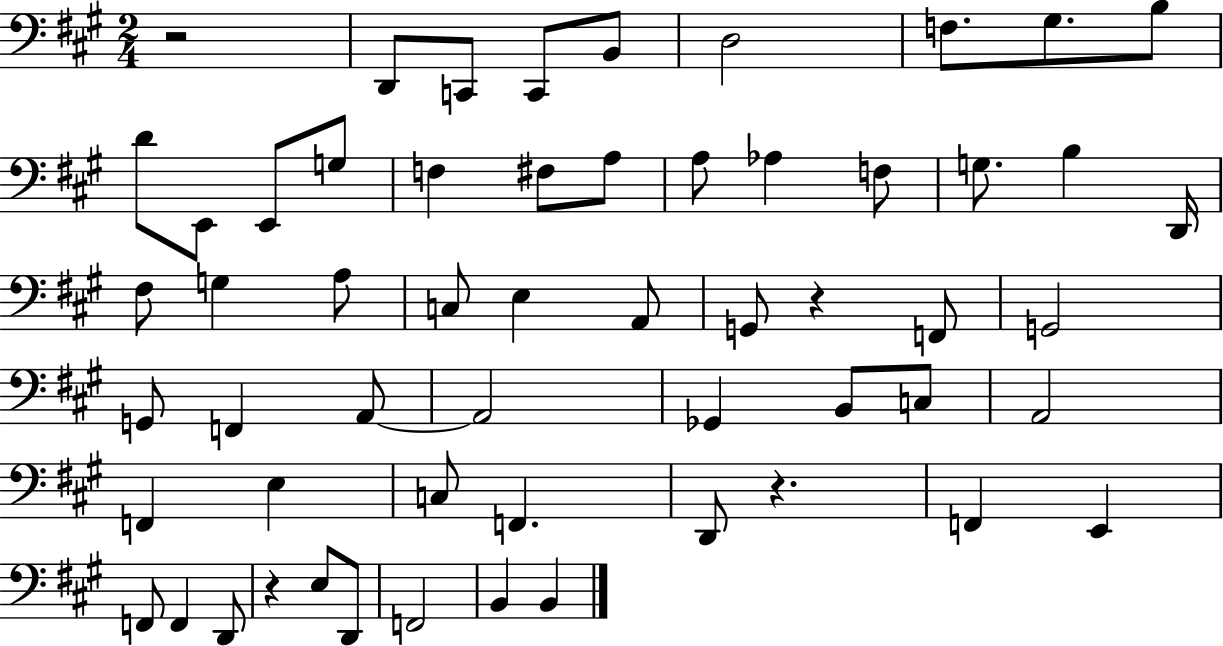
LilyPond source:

{
  \clef bass
  \numericTimeSignature
  \time 2/4
  \key a \major
  r2 | d,8 c,8 c,8 b,8 | d2 | f8. gis8. b8 | \break d'8 e,8 e,8 g8 | f4 fis8 a8 | a8 aes4 f8 | g8. b4 d,16 | \break fis8 g4 a8 | c8 e4 a,8 | g,8 r4 f,8 | g,2 | \break g,8 f,4 a,8~ | a,2 | ges,4 b,8 c8 | a,2 | \break f,4 e4 | c8 f,4. | d,8 r4. | f,4 e,4 | \break f,8 f,4 d,8 | r4 e8 d,8 | f,2 | b,4 b,4 | \break \bar "|."
}